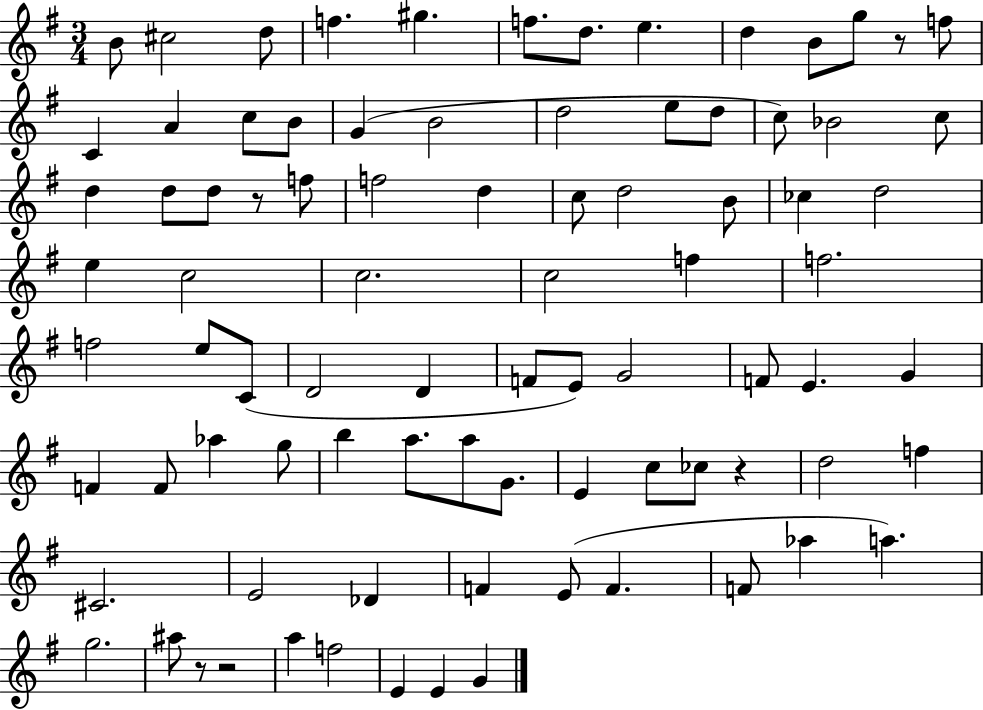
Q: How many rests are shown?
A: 5